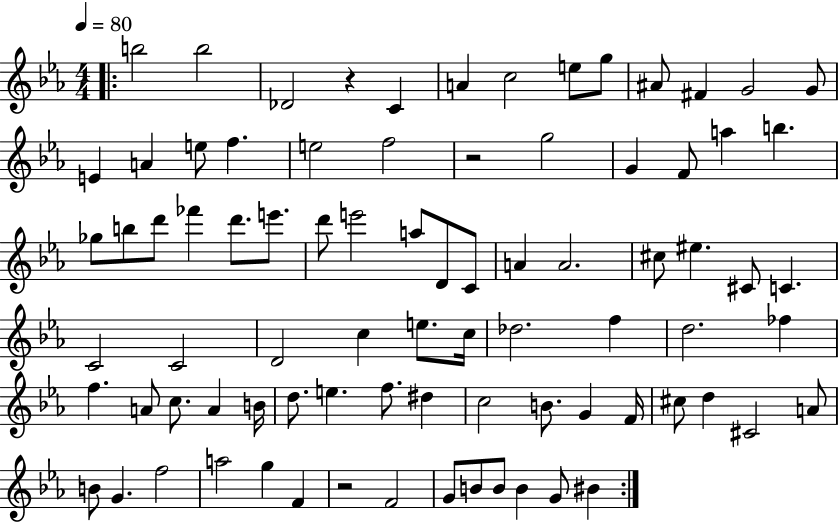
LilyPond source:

{
  \clef treble
  \numericTimeSignature
  \time 4/4
  \key ees \major
  \tempo 4 = 80
  \repeat volta 2 { \bar ".|:" b''2 b''2 | des'2 r4 c'4 | a'4 c''2 e''8 g''8 | ais'8 fis'4 g'2 g'8 | \break e'4 a'4 e''8 f''4. | e''2 f''2 | r2 g''2 | g'4 f'8 a''4 b''4. | \break ges''8 b''8 d'''8 fes'''4 d'''8. e'''8. | d'''8 e'''2 a''8 d'8 c'8 | a'4 a'2. | cis''8 eis''4. cis'8 c'4. | \break c'2 c'2 | d'2 c''4 e''8. c''16 | des''2. f''4 | d''2. fes''4 | \break f''4. a'8 c''8. a'4 b'16 | d''8. e''4. f''8. dis''4 | c''2 b'8. g'4 f'16 | cis''8 d''4 cis'2 a'8 | \break b'8 g'4. f''2 | a''2 g''4 f'4 | r2 f'2 | g'8 b'8 b'8 b'4 g'8 bis'4 | \break }
}